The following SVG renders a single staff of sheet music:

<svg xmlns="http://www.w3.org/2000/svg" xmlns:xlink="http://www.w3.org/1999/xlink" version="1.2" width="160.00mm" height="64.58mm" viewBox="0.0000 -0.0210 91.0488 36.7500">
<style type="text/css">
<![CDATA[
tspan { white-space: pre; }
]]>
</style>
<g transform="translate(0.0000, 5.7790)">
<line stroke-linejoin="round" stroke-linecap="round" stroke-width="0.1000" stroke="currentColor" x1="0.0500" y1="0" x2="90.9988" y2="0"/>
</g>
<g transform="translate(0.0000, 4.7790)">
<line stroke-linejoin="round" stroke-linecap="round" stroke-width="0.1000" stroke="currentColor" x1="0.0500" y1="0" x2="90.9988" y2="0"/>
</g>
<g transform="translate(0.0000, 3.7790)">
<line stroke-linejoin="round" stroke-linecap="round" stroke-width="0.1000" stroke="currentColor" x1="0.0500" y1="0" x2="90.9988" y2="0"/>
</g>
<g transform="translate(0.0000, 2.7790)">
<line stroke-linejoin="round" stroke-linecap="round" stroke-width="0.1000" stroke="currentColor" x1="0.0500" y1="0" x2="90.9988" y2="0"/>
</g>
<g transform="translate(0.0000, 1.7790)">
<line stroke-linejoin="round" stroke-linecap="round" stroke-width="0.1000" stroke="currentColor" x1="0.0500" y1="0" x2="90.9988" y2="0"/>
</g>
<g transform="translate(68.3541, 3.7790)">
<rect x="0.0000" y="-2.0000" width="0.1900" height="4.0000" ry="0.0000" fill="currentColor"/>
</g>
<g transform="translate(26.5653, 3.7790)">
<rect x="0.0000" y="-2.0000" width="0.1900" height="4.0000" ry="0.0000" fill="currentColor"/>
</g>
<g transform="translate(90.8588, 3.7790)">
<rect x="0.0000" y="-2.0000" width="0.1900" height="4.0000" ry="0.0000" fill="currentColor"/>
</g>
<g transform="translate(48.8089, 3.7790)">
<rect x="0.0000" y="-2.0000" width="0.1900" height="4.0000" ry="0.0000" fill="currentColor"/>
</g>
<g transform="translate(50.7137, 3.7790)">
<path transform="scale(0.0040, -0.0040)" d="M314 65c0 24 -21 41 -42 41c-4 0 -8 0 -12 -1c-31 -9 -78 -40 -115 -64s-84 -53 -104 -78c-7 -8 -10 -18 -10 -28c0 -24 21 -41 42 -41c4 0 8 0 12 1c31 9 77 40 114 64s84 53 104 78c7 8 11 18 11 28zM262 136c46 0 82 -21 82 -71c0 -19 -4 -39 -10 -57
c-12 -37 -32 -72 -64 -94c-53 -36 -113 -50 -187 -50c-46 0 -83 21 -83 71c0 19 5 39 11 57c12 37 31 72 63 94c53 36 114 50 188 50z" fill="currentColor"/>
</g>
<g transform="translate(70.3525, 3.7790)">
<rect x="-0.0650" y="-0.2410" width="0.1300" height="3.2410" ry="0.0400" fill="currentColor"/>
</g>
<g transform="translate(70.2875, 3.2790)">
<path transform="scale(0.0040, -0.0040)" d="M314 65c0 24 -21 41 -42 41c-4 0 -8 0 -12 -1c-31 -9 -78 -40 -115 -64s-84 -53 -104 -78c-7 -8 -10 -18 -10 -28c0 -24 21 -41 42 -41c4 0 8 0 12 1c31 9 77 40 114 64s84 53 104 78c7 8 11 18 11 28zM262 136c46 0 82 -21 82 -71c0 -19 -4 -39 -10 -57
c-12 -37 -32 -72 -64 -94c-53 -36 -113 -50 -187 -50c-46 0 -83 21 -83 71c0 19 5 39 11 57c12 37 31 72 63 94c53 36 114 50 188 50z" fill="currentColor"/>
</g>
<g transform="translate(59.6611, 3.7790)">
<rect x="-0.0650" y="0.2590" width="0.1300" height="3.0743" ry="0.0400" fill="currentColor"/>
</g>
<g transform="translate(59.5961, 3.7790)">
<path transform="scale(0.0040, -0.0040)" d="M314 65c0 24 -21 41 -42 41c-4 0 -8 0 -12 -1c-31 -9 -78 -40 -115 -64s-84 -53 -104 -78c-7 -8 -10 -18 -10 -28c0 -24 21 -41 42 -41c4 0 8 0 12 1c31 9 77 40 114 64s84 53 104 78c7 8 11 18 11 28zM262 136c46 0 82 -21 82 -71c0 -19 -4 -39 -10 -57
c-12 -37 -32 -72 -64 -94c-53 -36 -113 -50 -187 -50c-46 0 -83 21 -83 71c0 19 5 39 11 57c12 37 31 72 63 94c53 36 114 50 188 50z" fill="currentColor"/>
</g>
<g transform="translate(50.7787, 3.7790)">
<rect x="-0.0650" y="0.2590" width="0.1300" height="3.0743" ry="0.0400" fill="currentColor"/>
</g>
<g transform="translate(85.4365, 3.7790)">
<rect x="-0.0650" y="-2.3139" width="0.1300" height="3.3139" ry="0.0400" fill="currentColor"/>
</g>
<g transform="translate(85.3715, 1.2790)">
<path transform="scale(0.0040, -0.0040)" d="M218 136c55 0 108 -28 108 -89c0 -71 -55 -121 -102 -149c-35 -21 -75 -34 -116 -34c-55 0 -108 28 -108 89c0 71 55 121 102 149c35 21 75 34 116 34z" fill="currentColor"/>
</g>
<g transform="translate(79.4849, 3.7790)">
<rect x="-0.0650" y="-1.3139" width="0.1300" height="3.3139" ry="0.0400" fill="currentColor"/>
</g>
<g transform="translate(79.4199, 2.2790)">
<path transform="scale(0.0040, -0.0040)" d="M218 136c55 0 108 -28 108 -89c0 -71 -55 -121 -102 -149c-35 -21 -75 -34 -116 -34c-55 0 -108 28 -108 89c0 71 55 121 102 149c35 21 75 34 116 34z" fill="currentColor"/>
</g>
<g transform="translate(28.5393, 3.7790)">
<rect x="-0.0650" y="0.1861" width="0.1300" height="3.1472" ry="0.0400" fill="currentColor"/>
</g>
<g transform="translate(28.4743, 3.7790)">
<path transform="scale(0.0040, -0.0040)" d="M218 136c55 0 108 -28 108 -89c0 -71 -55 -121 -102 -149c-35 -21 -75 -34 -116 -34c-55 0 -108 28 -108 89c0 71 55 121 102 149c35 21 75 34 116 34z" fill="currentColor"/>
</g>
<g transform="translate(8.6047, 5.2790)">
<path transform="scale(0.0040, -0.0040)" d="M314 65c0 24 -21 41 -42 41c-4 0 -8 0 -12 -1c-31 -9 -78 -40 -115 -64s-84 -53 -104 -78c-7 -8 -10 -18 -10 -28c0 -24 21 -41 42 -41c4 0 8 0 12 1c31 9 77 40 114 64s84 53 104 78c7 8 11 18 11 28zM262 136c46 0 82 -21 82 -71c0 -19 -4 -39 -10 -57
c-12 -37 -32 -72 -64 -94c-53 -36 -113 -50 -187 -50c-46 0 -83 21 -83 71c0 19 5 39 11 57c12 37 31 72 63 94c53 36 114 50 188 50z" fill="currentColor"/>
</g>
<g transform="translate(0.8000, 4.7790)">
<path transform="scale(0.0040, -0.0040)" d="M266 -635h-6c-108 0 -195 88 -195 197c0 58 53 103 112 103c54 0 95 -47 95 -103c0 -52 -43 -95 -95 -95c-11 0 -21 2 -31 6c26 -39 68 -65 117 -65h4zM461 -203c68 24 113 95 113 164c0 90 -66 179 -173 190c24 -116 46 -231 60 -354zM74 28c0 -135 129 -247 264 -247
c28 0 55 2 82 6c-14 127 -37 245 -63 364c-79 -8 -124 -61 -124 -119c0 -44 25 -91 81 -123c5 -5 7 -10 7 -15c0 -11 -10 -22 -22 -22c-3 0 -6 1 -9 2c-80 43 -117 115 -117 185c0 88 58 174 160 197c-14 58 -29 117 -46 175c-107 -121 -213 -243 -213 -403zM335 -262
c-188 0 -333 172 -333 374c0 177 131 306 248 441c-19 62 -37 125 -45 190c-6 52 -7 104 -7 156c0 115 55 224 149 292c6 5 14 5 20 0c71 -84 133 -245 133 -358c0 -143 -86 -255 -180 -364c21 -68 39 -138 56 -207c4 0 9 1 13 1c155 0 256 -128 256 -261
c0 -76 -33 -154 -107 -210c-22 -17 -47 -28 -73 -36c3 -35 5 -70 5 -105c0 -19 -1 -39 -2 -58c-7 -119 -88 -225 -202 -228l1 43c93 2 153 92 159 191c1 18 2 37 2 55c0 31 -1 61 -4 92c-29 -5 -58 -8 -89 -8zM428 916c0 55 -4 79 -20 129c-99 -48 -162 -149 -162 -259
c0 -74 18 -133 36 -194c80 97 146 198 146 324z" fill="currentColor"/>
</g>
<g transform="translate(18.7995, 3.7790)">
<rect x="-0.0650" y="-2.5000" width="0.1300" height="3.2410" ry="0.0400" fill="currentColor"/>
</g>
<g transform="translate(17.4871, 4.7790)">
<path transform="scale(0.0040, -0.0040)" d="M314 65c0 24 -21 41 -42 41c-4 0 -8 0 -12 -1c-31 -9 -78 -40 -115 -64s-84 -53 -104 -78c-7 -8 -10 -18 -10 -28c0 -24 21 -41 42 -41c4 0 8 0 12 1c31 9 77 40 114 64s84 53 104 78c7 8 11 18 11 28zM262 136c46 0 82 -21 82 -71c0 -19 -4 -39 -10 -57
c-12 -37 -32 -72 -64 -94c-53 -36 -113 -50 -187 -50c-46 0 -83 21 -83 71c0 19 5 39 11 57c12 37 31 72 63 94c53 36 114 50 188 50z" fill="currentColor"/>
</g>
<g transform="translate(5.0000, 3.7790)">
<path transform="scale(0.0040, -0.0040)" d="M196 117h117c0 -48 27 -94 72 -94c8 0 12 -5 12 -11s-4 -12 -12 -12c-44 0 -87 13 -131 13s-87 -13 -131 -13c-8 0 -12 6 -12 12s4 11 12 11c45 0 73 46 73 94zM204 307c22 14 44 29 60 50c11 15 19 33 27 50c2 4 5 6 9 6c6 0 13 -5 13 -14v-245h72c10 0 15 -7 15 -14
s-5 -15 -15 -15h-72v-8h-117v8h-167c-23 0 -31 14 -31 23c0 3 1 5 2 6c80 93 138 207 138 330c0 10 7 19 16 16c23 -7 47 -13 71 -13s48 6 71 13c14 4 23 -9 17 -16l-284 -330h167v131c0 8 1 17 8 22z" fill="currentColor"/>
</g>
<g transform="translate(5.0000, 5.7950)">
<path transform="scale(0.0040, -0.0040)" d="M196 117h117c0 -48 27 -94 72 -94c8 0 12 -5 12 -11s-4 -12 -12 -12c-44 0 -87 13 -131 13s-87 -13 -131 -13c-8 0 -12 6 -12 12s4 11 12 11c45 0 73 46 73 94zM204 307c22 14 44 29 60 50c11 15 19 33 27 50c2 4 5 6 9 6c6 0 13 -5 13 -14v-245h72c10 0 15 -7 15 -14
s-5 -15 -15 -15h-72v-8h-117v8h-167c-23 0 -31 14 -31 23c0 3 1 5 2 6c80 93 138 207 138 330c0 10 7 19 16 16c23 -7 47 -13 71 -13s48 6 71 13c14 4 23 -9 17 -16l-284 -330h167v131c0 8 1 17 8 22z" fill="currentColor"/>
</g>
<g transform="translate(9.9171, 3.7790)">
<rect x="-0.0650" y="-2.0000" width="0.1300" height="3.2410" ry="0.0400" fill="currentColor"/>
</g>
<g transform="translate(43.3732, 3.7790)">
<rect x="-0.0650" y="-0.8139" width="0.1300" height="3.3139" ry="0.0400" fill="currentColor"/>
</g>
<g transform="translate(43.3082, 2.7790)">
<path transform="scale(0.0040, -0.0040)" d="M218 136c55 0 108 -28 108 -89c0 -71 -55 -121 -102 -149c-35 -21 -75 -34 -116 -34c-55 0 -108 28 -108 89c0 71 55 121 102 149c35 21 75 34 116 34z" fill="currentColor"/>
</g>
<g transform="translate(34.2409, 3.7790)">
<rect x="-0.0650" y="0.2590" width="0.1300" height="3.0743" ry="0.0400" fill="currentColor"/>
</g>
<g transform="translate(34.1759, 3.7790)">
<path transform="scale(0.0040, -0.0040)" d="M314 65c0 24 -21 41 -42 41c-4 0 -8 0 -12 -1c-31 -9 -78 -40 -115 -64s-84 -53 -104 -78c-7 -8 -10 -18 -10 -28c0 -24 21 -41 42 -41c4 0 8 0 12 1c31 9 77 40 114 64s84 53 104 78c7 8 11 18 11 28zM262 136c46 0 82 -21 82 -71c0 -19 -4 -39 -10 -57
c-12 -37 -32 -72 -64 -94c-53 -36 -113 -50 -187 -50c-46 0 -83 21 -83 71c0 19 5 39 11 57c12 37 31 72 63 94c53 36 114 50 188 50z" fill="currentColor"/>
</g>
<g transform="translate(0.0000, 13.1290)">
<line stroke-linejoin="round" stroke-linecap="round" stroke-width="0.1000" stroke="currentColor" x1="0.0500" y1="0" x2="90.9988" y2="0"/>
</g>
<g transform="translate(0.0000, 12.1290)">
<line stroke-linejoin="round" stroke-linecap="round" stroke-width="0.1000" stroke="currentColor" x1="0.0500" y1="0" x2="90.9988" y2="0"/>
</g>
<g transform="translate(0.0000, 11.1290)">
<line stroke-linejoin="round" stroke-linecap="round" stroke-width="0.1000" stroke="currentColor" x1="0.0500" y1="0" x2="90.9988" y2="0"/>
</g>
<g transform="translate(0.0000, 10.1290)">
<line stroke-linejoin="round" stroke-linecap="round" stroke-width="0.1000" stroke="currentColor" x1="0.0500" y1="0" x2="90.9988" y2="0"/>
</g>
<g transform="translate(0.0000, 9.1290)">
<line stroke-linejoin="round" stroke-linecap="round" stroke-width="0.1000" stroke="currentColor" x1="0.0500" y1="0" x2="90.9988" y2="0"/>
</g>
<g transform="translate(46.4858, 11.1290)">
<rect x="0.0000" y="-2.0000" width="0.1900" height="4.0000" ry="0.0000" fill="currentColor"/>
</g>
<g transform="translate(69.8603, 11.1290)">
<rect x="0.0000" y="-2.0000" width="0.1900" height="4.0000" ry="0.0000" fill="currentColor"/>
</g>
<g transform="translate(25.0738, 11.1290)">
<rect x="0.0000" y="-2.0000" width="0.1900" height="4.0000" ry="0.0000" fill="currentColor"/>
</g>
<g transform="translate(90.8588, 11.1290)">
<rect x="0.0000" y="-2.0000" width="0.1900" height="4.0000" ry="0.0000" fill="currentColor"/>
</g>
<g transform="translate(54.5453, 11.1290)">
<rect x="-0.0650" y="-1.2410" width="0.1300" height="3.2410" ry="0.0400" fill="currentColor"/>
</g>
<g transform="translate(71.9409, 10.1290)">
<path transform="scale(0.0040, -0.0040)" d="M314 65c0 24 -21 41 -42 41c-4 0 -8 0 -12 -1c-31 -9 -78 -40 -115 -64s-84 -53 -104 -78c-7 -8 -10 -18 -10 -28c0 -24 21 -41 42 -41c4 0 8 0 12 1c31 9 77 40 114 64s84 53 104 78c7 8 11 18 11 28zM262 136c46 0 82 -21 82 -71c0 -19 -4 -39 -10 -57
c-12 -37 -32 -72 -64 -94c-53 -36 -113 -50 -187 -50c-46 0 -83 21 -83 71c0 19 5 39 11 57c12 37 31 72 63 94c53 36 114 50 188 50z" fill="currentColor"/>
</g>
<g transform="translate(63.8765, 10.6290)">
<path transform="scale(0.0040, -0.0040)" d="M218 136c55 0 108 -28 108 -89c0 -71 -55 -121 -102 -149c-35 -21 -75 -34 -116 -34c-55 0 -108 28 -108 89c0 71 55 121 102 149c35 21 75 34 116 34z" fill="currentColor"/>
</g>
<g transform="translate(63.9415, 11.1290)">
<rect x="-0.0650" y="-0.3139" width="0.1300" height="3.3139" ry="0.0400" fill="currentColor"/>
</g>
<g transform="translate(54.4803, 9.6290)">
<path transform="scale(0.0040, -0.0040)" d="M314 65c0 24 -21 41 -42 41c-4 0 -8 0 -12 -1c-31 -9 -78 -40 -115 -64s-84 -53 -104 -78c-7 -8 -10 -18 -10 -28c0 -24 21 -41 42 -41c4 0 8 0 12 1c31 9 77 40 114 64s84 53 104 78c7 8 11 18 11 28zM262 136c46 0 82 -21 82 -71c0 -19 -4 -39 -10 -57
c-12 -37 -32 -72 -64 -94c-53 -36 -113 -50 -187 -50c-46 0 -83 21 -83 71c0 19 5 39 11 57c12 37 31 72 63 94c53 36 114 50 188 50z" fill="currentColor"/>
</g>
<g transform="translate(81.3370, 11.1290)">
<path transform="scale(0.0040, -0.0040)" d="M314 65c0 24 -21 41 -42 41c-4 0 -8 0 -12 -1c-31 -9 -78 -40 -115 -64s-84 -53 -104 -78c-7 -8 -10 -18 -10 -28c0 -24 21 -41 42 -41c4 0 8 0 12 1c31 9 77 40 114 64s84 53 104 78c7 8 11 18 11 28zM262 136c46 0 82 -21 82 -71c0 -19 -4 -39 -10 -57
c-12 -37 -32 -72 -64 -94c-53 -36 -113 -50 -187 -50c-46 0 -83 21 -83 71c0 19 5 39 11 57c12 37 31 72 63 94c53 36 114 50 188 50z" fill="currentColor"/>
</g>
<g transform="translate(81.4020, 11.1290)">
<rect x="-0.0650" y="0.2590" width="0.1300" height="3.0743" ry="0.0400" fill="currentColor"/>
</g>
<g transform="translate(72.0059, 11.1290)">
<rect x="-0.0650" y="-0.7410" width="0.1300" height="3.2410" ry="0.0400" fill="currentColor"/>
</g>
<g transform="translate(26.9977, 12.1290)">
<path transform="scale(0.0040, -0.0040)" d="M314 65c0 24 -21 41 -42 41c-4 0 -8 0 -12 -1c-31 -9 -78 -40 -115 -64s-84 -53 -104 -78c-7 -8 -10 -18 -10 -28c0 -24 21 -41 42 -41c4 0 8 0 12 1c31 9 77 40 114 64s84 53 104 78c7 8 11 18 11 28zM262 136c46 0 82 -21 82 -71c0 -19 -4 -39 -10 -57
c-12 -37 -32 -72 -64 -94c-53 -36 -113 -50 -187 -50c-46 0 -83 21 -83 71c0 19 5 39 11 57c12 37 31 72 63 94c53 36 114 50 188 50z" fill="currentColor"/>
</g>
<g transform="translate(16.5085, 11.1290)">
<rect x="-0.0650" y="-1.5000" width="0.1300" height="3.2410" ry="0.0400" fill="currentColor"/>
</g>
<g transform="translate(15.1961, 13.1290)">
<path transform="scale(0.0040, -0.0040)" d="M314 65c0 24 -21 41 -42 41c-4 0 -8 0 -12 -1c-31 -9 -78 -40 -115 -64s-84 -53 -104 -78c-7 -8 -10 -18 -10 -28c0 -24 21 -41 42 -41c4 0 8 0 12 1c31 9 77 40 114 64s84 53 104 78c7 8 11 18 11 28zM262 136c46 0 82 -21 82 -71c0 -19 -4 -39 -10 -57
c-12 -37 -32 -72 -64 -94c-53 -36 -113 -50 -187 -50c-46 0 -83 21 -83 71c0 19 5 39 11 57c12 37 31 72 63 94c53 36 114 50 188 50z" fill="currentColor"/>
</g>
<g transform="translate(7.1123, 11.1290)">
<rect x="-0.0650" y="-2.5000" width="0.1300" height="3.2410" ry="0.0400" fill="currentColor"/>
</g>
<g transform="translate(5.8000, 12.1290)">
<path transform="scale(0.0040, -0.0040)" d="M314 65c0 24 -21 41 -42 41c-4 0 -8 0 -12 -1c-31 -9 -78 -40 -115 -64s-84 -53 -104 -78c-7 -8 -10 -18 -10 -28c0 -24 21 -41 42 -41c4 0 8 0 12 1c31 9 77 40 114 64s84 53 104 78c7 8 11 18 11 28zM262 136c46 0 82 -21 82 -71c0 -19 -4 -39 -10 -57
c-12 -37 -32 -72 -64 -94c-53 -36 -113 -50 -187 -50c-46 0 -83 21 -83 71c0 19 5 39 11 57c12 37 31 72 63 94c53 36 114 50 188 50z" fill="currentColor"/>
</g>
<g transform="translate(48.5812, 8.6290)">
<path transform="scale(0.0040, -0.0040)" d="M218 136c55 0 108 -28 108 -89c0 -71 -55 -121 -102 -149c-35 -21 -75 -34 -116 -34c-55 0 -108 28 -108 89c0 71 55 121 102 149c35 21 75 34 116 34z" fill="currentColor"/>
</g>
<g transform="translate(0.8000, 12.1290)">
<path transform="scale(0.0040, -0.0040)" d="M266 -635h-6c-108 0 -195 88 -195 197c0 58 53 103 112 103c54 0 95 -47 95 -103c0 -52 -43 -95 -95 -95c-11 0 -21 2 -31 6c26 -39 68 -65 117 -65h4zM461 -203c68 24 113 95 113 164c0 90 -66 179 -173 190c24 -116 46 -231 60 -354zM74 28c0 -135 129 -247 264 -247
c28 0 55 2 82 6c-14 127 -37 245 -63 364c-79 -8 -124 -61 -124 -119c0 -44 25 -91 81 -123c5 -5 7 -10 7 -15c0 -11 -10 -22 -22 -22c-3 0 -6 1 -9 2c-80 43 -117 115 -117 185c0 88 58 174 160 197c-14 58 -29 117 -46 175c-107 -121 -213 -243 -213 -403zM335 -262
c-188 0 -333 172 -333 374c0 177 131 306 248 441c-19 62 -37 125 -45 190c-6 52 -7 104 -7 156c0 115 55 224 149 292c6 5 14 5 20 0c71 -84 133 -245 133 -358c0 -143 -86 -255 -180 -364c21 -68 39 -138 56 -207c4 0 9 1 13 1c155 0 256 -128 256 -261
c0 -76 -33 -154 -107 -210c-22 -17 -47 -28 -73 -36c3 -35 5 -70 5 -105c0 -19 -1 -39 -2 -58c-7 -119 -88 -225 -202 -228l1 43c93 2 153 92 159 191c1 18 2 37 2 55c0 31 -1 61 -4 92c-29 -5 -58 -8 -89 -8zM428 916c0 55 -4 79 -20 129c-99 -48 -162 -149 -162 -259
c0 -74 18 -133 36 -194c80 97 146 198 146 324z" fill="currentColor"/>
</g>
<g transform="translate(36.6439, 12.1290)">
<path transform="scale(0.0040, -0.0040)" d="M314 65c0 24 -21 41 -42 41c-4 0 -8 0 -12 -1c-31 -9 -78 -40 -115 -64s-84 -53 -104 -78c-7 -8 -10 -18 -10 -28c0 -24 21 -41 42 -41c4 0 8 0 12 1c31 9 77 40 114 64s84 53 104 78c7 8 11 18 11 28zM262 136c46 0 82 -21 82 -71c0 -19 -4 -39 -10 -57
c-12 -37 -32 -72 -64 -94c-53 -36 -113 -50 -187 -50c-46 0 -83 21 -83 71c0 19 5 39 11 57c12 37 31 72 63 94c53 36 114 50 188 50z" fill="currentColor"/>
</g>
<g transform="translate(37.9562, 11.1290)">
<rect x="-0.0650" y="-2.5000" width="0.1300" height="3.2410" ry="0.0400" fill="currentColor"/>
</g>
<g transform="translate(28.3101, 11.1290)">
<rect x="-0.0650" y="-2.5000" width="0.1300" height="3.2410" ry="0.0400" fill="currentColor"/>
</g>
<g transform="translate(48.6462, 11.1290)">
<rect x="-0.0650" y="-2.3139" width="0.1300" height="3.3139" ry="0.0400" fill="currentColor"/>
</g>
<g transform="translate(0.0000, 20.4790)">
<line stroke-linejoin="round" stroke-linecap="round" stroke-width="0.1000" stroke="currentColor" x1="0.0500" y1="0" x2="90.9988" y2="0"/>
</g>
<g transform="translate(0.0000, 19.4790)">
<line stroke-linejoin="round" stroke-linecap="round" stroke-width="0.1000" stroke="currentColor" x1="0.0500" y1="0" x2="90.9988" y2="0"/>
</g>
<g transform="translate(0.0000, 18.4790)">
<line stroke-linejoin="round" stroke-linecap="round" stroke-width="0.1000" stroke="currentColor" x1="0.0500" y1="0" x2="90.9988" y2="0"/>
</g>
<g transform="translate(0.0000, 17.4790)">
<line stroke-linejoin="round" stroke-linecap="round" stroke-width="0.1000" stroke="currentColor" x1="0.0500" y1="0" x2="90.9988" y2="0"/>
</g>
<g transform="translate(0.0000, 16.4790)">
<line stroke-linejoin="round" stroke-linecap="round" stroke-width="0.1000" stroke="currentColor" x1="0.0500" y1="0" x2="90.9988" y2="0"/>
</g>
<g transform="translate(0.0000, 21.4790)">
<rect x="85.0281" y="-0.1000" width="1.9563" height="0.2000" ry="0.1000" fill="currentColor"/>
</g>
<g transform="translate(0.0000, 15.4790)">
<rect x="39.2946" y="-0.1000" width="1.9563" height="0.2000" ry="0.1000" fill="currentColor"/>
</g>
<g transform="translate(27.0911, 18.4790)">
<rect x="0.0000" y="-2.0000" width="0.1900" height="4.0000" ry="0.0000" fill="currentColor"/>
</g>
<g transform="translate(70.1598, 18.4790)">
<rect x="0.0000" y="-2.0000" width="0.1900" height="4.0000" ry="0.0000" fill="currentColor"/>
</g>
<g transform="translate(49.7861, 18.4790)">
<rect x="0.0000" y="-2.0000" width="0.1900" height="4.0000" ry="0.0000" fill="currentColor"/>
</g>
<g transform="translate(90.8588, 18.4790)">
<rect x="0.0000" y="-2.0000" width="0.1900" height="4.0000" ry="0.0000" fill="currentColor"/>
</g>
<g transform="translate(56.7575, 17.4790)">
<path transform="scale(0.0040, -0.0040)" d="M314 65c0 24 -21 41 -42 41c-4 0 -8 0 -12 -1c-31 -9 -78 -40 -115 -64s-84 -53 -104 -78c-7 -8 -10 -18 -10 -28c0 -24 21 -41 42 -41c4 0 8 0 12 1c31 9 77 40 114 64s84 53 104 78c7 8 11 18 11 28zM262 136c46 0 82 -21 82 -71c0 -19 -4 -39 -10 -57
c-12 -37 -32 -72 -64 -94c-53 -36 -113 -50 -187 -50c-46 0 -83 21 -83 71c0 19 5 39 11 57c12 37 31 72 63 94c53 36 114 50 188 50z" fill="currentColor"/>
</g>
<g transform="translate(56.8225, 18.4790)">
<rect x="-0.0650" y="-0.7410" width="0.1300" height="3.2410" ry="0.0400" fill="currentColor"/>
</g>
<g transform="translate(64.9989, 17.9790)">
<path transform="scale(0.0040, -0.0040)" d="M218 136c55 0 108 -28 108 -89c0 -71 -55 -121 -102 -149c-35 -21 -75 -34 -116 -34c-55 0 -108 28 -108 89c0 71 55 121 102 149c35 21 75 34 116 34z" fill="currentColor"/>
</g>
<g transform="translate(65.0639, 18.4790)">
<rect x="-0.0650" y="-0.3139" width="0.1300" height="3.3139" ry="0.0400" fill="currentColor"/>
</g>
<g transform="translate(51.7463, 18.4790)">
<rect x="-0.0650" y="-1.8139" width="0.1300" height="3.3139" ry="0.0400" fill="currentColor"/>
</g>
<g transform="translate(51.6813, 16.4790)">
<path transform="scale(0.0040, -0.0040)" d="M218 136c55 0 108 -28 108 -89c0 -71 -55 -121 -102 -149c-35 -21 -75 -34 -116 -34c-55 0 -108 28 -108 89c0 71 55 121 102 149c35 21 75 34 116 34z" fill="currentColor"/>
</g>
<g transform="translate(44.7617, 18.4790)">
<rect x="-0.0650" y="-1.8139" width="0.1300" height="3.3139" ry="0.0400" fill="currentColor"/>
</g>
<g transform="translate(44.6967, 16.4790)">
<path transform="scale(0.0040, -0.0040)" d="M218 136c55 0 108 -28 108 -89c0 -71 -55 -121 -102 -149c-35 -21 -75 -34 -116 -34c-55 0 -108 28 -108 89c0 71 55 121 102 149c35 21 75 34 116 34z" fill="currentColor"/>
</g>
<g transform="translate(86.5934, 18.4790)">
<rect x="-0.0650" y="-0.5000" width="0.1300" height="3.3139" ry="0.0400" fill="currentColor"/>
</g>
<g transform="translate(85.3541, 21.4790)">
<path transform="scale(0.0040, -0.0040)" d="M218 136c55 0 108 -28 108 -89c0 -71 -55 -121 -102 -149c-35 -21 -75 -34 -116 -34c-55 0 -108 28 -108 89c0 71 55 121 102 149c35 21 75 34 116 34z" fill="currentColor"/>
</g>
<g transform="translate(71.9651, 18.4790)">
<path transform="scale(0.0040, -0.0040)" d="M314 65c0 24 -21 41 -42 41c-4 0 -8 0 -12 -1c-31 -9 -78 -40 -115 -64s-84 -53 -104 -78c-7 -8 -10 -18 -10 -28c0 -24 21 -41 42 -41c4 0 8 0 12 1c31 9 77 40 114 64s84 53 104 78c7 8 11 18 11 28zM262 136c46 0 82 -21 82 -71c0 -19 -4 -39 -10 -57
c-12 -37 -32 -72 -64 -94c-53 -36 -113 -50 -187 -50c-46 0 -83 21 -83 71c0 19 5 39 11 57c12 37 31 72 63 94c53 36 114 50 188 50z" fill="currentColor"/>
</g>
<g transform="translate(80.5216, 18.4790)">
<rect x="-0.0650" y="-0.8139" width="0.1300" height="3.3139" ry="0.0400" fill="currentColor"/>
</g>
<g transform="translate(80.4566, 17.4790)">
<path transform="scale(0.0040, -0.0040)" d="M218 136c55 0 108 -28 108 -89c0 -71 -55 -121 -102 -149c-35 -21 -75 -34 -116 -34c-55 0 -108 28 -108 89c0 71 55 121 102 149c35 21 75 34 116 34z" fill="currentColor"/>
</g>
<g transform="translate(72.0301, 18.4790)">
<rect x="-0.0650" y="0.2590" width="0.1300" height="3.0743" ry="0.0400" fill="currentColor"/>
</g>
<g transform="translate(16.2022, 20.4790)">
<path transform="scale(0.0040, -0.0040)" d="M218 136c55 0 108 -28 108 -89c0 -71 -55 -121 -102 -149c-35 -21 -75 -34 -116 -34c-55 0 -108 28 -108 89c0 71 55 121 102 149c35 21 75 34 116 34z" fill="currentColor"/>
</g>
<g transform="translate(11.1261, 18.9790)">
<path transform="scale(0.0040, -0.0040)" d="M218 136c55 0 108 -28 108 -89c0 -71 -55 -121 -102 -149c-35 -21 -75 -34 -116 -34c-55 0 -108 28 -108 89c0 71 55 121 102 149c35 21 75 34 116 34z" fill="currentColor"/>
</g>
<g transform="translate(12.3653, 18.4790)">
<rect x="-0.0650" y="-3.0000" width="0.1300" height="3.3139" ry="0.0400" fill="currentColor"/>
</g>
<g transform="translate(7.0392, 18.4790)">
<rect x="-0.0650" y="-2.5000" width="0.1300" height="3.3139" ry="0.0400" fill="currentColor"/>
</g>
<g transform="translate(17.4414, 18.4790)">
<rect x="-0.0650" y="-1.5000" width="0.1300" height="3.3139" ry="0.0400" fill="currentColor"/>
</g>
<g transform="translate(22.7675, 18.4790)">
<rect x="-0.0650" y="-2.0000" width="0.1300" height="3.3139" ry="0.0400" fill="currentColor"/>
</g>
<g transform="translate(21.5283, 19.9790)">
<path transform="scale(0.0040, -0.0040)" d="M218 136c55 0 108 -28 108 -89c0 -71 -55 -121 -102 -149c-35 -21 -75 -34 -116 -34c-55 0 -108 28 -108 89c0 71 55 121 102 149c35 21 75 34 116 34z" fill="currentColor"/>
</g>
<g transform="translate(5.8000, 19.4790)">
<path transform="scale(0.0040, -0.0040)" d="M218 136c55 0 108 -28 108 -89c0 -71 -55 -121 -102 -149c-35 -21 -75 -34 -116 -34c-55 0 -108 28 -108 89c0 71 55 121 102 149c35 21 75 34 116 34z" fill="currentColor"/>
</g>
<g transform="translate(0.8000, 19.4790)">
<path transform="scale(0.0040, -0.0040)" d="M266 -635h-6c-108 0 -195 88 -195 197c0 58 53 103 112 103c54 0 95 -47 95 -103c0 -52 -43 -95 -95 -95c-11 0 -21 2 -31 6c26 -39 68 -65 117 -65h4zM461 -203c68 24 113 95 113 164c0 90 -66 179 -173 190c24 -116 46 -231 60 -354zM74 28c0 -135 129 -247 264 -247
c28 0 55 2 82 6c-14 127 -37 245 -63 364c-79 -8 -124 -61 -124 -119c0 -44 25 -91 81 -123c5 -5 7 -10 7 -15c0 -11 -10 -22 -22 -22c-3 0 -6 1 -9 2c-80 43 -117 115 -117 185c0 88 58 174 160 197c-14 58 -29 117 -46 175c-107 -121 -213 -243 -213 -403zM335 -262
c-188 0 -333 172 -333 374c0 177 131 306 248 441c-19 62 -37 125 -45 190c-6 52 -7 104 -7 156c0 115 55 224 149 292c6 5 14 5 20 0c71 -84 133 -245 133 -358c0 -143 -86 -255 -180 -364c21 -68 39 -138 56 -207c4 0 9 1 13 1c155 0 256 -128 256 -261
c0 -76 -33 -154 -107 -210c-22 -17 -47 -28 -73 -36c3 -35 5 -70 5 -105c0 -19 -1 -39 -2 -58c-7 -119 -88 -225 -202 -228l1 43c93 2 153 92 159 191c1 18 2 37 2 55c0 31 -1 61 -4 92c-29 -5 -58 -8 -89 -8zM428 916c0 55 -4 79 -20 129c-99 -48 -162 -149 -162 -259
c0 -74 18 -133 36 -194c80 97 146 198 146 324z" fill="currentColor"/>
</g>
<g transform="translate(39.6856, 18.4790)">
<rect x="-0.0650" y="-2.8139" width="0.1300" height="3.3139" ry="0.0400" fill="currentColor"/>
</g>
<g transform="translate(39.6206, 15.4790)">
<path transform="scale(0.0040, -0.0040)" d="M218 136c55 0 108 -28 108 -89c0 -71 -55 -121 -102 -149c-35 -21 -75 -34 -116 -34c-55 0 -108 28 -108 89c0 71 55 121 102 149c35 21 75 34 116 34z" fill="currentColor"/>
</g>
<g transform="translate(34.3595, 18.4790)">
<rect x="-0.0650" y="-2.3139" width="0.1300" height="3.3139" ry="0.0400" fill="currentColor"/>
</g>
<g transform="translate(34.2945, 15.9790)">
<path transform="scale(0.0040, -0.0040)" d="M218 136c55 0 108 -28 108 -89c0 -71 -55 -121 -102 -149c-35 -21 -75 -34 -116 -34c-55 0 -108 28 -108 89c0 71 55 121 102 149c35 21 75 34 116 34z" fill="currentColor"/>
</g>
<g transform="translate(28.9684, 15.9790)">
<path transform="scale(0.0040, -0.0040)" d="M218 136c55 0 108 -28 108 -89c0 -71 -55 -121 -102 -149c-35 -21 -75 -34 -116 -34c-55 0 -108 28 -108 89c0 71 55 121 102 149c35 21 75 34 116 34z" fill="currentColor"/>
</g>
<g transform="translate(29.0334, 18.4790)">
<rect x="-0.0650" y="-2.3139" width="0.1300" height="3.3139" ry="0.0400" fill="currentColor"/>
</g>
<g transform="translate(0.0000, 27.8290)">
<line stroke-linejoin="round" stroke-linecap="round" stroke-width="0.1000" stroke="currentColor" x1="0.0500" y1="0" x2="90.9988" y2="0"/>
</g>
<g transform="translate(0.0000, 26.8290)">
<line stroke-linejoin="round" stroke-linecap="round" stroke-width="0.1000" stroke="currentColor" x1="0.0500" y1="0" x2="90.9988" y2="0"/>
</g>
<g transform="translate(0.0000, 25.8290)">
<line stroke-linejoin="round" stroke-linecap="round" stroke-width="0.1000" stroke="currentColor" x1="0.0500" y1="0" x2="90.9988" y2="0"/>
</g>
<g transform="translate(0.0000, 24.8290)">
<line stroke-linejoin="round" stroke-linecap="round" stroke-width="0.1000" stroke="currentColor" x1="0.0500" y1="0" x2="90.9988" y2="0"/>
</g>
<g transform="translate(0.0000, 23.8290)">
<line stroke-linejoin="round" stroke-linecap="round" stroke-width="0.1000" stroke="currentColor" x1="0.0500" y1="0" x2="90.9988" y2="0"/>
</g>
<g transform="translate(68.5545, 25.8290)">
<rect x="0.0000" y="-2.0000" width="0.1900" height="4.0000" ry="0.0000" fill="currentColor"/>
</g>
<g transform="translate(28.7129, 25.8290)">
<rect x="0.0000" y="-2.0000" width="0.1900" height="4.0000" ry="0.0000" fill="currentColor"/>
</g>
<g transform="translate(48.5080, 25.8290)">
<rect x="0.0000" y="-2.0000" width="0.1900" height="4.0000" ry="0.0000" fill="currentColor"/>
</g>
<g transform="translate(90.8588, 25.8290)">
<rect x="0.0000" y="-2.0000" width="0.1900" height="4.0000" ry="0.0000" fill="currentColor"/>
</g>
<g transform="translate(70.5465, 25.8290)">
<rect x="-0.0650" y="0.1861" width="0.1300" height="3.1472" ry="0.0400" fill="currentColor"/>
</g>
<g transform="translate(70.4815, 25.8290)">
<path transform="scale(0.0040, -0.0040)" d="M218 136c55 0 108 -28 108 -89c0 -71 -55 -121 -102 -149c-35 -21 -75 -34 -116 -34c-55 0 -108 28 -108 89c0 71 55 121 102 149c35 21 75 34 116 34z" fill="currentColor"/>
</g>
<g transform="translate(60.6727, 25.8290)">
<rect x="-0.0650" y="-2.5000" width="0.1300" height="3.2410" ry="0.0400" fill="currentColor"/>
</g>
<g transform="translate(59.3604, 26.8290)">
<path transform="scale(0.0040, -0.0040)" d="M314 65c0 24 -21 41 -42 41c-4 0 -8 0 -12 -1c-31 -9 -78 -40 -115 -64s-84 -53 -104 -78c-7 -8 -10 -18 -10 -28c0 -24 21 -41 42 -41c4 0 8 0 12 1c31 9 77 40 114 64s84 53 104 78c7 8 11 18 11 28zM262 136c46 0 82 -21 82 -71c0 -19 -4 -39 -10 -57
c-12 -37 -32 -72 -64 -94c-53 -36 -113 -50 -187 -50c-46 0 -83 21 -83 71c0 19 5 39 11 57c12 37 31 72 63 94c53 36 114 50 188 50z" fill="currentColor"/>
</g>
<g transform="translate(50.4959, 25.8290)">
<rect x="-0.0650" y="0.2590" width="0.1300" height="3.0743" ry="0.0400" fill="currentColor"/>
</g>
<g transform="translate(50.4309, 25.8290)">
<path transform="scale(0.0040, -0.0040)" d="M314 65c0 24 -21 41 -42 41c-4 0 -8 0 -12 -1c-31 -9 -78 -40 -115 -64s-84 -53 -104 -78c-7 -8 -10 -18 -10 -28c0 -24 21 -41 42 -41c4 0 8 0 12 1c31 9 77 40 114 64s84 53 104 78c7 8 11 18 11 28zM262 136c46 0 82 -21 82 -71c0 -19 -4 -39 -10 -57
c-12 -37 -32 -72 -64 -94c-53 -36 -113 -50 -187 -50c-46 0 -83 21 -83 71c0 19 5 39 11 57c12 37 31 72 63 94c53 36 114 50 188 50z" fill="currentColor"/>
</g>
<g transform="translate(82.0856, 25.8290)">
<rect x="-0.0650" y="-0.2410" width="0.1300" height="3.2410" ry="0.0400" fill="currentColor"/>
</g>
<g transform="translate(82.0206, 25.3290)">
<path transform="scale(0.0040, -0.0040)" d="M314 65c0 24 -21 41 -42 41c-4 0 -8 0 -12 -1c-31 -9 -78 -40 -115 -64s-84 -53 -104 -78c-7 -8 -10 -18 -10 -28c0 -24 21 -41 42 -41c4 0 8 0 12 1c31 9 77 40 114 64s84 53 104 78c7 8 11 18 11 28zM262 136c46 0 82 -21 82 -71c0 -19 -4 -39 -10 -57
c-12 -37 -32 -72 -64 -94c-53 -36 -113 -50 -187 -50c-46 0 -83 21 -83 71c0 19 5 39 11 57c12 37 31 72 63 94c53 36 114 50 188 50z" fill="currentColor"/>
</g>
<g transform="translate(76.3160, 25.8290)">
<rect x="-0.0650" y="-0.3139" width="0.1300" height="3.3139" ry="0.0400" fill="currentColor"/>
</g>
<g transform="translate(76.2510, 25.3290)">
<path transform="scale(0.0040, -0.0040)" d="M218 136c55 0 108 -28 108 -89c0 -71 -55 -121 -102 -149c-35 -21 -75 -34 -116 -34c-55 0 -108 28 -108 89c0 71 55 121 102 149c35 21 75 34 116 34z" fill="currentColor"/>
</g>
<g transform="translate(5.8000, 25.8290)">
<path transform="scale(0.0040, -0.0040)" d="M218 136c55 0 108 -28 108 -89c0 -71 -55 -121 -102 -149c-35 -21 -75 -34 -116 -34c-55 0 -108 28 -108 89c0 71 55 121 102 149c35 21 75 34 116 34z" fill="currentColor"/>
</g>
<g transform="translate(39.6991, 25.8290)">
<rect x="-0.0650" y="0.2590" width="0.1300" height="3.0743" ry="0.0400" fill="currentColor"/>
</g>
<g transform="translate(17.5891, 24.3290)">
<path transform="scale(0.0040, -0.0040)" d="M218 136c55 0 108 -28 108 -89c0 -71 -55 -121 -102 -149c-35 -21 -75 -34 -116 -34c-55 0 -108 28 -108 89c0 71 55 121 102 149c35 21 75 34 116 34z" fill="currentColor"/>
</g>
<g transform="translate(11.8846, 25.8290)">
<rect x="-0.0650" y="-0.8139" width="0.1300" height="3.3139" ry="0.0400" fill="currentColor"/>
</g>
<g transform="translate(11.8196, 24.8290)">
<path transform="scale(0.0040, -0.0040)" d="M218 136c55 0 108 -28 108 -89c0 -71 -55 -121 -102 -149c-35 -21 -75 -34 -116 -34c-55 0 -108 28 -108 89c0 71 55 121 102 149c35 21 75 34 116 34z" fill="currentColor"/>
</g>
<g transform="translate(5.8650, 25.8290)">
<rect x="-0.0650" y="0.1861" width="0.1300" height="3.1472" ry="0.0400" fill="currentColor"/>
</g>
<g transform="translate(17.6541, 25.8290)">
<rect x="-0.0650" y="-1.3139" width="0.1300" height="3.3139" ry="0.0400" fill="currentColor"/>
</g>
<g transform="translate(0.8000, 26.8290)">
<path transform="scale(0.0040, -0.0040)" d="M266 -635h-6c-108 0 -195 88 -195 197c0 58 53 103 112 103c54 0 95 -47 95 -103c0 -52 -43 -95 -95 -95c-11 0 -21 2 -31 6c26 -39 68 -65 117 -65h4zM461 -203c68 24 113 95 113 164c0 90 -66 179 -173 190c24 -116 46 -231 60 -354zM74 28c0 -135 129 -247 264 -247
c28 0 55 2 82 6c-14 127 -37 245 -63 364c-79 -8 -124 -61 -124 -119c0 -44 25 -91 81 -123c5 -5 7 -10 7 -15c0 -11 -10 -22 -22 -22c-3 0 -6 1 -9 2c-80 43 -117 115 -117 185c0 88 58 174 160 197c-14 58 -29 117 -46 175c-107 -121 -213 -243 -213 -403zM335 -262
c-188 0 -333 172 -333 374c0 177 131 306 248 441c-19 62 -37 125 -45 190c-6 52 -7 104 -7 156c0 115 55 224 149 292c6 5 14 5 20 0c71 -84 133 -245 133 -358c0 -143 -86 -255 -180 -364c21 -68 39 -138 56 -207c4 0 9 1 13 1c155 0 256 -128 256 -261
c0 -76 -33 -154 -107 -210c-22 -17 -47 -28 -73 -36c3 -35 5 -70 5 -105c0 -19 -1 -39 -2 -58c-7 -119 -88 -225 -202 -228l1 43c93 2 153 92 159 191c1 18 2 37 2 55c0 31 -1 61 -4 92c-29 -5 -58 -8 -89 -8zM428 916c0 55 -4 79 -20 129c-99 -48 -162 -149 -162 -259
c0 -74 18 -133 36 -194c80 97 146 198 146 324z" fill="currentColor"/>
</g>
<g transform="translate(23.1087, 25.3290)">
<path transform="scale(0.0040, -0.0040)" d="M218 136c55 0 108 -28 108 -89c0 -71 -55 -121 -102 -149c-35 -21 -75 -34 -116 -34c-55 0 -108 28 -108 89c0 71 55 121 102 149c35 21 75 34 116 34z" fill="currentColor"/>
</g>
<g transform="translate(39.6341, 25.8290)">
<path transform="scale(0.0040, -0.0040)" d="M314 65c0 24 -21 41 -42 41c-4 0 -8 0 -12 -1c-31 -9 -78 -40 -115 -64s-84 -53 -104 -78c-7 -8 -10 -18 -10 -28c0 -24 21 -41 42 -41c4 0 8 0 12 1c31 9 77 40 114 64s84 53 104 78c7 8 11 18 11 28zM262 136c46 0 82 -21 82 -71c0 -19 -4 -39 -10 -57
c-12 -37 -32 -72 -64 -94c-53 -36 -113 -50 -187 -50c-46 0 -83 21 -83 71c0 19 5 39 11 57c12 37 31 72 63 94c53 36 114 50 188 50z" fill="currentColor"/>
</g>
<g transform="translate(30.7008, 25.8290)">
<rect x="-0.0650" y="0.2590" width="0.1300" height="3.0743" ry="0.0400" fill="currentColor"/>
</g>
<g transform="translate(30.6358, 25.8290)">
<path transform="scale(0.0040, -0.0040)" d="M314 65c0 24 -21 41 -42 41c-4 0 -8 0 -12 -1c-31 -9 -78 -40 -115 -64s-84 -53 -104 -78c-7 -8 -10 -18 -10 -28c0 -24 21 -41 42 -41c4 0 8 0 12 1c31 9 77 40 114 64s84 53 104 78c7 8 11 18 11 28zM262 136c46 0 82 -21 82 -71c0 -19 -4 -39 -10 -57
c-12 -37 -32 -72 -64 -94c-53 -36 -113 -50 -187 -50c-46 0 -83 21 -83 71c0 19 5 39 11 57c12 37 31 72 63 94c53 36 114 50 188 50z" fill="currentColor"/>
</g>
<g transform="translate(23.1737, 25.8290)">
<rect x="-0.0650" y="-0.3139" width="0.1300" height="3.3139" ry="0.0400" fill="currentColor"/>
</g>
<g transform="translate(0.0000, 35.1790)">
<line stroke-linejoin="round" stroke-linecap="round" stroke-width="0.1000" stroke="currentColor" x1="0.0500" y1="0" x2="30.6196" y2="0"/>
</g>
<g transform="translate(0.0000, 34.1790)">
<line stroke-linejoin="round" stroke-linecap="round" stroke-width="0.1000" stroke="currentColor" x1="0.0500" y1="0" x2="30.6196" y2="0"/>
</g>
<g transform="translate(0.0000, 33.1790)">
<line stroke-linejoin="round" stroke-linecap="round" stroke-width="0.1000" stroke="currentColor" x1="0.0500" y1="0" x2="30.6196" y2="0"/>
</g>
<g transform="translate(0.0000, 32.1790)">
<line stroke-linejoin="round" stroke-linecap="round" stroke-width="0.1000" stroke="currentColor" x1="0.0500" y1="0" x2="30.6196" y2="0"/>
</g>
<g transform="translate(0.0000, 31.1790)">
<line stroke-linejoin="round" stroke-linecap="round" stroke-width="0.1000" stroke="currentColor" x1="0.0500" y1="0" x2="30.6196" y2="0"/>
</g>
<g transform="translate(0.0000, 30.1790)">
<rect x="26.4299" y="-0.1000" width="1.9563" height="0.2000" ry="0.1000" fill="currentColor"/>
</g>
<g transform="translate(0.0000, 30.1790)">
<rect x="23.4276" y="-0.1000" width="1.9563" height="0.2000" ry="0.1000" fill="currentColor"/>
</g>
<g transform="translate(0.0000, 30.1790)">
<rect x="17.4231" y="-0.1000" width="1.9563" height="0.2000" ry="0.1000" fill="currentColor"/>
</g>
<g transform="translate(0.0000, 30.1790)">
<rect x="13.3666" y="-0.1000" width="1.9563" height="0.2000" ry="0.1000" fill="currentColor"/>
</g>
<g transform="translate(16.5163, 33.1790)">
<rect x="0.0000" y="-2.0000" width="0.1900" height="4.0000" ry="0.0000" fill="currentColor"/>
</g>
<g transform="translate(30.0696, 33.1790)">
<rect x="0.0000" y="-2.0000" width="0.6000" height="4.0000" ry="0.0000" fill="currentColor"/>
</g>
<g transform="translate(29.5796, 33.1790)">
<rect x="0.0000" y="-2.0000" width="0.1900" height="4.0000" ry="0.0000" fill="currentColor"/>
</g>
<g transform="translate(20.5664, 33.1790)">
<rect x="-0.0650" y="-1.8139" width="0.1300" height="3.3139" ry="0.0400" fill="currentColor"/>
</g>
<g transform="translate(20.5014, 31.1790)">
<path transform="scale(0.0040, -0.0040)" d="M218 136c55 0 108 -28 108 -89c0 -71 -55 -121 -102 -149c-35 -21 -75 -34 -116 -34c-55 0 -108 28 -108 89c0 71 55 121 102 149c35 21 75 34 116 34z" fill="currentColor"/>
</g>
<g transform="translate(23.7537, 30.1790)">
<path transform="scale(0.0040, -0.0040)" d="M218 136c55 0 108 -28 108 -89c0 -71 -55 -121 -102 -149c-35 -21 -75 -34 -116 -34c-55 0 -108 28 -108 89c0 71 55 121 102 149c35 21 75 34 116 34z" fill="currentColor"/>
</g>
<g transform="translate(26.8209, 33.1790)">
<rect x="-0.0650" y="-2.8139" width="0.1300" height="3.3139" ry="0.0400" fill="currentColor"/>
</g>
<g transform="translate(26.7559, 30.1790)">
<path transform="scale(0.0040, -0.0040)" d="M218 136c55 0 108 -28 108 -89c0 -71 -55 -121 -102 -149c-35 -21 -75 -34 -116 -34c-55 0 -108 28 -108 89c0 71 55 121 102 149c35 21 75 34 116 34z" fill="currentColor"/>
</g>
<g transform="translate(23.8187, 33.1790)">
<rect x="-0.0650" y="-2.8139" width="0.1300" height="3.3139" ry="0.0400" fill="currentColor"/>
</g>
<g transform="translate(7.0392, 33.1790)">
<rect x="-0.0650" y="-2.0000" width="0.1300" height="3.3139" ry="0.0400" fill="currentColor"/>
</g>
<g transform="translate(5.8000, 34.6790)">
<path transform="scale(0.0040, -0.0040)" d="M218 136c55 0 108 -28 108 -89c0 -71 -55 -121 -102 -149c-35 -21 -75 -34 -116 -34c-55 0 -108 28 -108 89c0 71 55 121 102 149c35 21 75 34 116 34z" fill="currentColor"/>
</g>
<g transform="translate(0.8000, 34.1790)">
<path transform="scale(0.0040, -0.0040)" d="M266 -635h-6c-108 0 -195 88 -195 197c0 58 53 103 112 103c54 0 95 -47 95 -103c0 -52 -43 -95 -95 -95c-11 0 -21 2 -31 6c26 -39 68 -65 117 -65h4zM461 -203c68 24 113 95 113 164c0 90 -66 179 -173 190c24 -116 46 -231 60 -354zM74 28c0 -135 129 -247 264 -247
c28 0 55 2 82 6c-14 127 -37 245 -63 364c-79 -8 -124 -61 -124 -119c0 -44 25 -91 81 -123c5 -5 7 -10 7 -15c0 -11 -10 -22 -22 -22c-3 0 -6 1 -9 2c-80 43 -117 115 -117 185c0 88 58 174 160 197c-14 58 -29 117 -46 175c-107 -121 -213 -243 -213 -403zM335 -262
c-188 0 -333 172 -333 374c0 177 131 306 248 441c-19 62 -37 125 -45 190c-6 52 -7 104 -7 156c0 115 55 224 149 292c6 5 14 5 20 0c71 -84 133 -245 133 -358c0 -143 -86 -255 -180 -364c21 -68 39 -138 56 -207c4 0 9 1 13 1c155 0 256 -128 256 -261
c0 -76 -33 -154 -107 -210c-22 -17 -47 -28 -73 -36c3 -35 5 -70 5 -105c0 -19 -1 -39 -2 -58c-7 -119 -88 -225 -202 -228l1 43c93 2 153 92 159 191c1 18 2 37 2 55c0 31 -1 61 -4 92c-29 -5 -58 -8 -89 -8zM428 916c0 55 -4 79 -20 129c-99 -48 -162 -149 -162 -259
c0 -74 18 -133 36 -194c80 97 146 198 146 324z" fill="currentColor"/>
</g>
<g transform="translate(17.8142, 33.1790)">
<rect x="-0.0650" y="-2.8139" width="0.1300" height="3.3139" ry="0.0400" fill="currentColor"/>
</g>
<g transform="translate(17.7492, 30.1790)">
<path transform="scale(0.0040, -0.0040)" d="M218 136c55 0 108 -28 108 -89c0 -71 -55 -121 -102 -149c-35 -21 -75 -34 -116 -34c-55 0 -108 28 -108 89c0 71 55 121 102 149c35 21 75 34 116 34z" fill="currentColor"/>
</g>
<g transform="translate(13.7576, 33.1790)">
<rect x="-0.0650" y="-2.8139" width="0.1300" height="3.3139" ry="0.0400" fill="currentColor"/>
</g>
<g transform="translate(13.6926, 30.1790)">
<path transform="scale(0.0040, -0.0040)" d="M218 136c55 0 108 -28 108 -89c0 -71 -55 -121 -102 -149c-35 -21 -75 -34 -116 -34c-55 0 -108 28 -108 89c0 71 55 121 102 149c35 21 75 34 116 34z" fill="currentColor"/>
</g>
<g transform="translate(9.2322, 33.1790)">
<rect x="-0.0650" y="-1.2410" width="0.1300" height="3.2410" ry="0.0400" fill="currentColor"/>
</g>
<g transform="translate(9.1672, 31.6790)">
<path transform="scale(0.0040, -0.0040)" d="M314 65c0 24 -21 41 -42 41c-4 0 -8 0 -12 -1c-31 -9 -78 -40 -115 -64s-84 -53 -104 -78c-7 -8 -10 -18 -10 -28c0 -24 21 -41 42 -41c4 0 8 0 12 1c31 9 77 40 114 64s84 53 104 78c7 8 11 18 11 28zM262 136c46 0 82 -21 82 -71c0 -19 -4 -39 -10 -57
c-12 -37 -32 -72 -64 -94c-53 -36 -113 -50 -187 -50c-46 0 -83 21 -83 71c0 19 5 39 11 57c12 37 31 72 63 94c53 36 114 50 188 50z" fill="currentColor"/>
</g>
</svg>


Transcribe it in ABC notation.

X:1
T:
M:4/4
L:1/8
K:C
F4 G4 | B2 B4 d2 | B4 B4 | c4 e2 g2 |
G4 E4 | G4 G4 | g2 e4 c2 | d4 B4 |
G2 A2 E2 F2 | g2 g2 a2 f2 | f2 d4 c2 | B4 d2 C2 |
B2 d2 e2 c2 | B4 B4 | B4 G4 | B2 c2 c4 |
F2 e4 a2 | a2 f2 a2 a2 |]